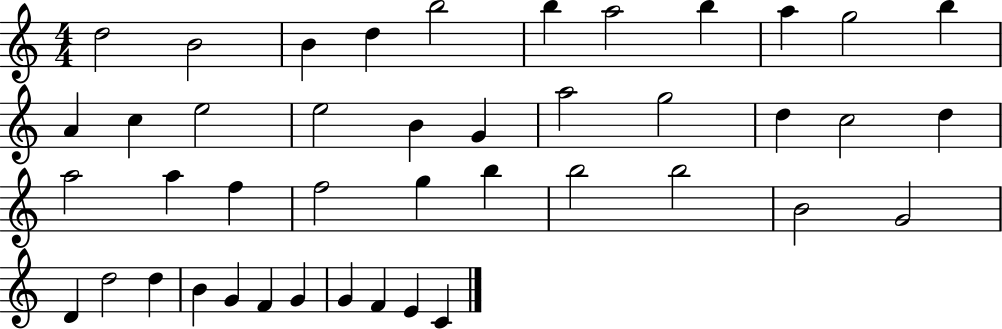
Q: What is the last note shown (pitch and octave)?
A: C4